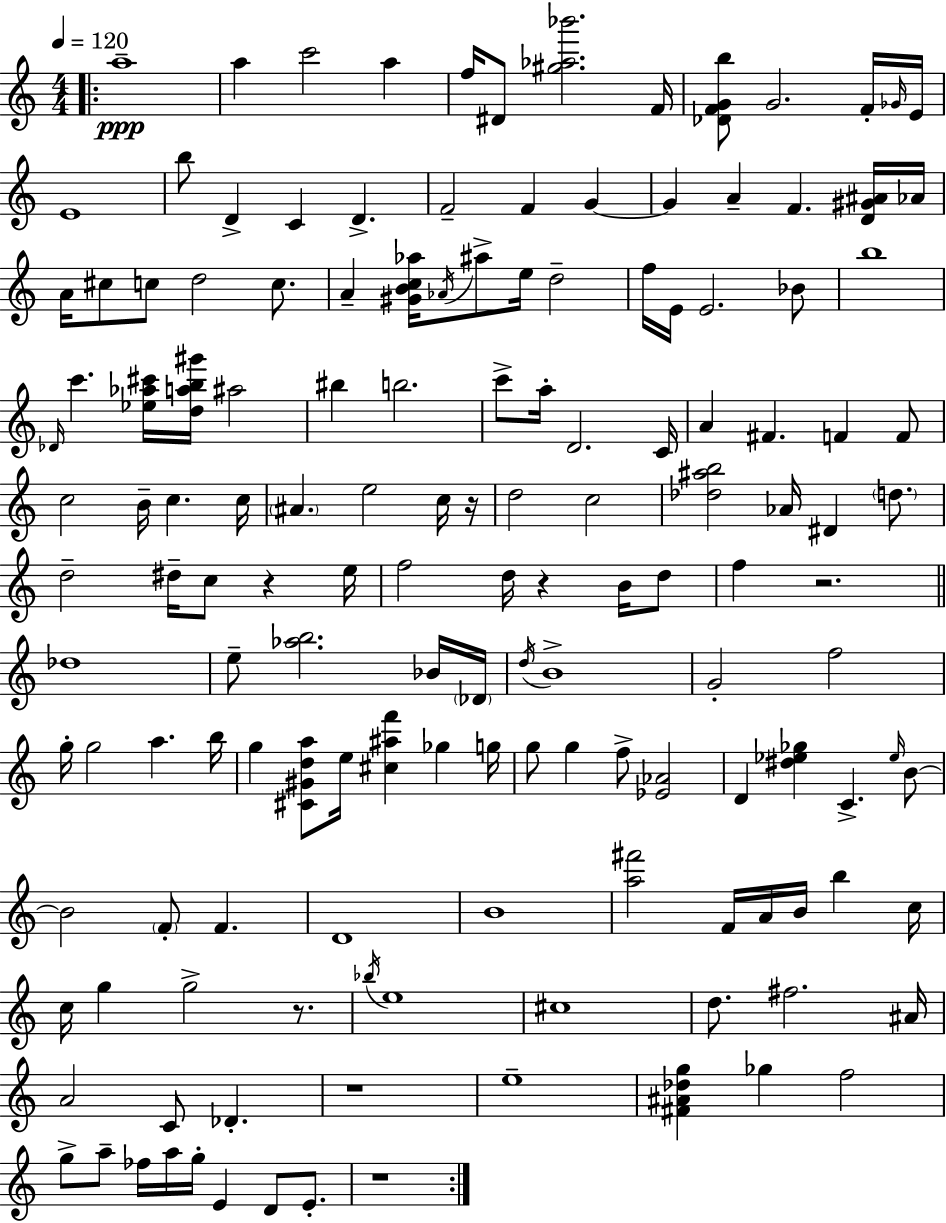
X:1
T:
M:4/4
L:1/8
Q:1/4=120
K:Am
|: !ppp!!tenuto!a8 | a2 c'4 a2 | f/2 ^D [^g_a_b']6 F/2 | [_DFGb] G6 .F/2 {_G/2} E/2 |
E8 | b !accent!D2 C2 !accent!D3 | !tenuto!F4 F2 G2- | G2 !tenuto!A2 F3 [D^G^A]/2 _A/2 |
A/2 ^c =c d4 =c3/2 | !tenuto!A2 [^GBc_a]/2 {/_A/2} !accent!^a e/2 !tenuto!d4 | f/2 E/2 E6 _B | b8 |
{_D/2} c'3 [_e_a^c']/2 [=d=ab^g']/2 ^a4 | ^b2 =b6 | !accent!c' .a/2 D6 C/2 | A2 ^F3 =F2 =F |
c4 !tenuto!B/2 c3 c/2 | ^A3 e4 c/2 z/2 | d4 c4 | [_d^ab]4 _A/2 ^D2 =d3/2 |
!tenuto!d4 !tenuto!^d/2 c z2 e/2 | f4 d/2 z2 B/2 d | f2 z6 ||
K:Am
_d8 | !tenuto!e [_ab]6 _B/2 _D/2 | {/d/2} !accent!B8 | .G4 f4 |
.g/2 g4 a3 b/2 | g2 [^C^Gda] e/2 [^c^af']2 _g2 =g/2 | g g2 !accent!f [_E_A]4 | D2 [^d_e_g]2 !accent!C3 {_e/2} B- |
B4 .F F3 | D8 | B8 | [a^f']4 =F/2 A/2 B/2 b2 c/2 |
c/2 g2 !accent!g4 z3/2 | {/_b/2} e8 | ^c8 | d3/2 ^f6 ^A/2 |
A4 C ._D3 | z8 | !tenuto!e8 | [^F^A_dg]2 _g2 =f4 |
!accent!g !tenuto!a _f/2 a/2 .g/2 E2 D .E3/2 | z8 :|